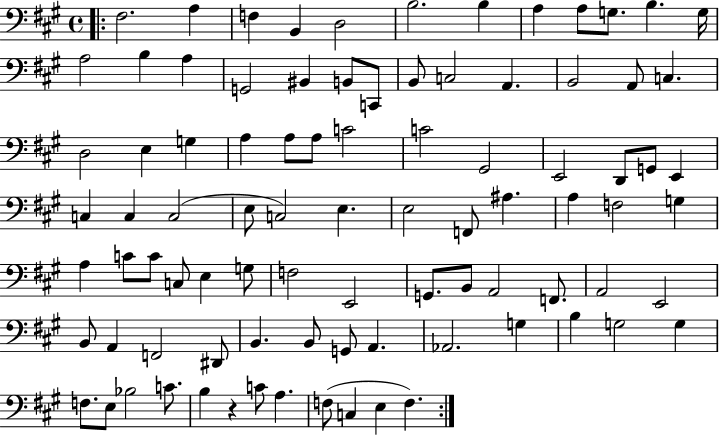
{
  \clef bass
  \time 4/4
  \defaultTimeSignature
  \key a \major
  \repeat volta 2 { \bar ".|:" fis2. a4 | f4 b,4 d2 | b2. b4 | a4 a8 g8. b4. g16 | \break a2 b4 a4 | g,2 bis,4 b,8 c,8 | b,8 c2 a,4. | b,2 a,8 c4. | \break d2 e4 g4 | a4 a8 a8 c'2 | c'2 gis,2 | e,2 d,8 g,8 e,4 | \break c4 c4 c2( | e8 c2) e4. | e2 f,8 ais4. | a4 f2 g4 | \break a4 c'8 c'8 c8 e4 g8 | f2 e,2 | g,8. b,8 a,2 f,8. | a,2 e,2 | \break b,8 a,4 f,2 dis,8 | b,4. b,8 g,8 a,4. | aes,2. g4 | b4 g2 g4 | \break f8. e8 bes2 c'8. | b4 r4 c'8 a4. | f8( c4 e4 f4.) | }
}